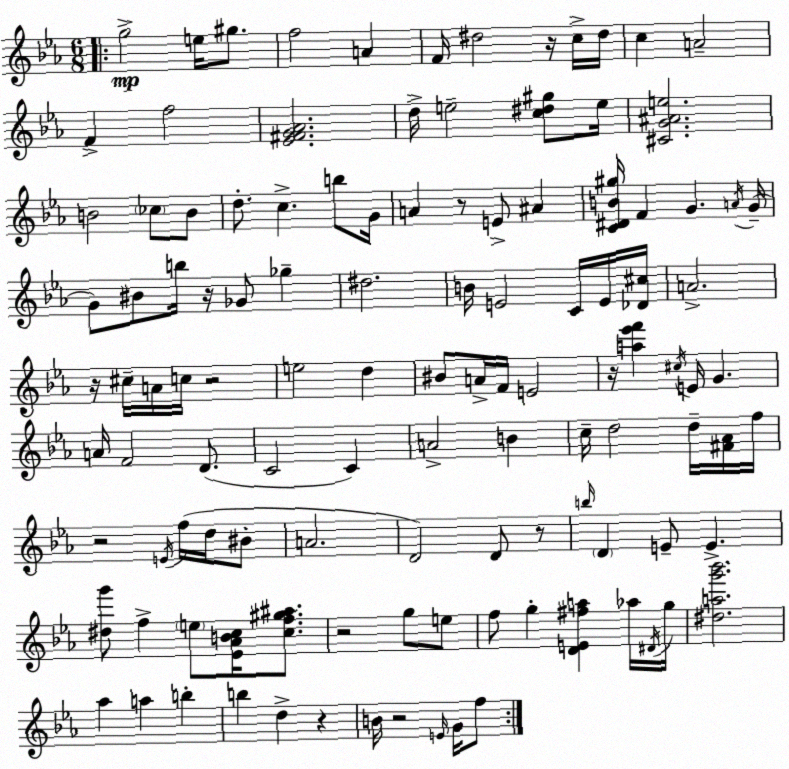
X:1
T:
M:6/8
L:1/8
K:Cm
|: !mp!!accent!g4 =e/2 ^g3/2 | f4 =A2 | F/2 ^d4 z/2 !accent!c/2 ^d/2 | c2 !tenuto!=A4 |
!accent!F2 f4 | [E^FGA]6 | !accent!d/2 !tenuto!=e4 [c^d^g] =e/2 | [^CG^A=e]6 |
=B4 _c =B | .d3/2 !accent!c3 =b G/2 | =A2 z !accent!=E ^A2 | [C^D=B^g]/2 F2 =G3 {/=A/2} (!tenuto!=G/2 |
G) ^B =b/2 z/2 _G !tenuto!_g2 | ^d6 | =B/2 =E4 C/2 =E/2 [_D^c]/2 | !accent!=A6 |
z/2 !tenuto!^c/2 =A/2 =c/2 z4 | =e4 d2 | ^B !accent!=A/2 F/2 =E4 | z/2 [=ae'f']2 {/^c/2} =E/2 G3 |
=A/2 F4 (D3/2 | C4 C2) | !accent!=A4 =B2 | !tenuto!c/2 d4 !tenuto!d/2 [^FA]/2 =f/2 |
z4 {/=E/2} (f/2 d/2 .^B | =A6 | D4) D z | {=b/2} D2 !tenuto!=E !accent!=E3 |
[^dg'] !accent!f2 =e [_EA=Bc]/2 [cf^g^a]3/2 | z4 g =e | f .g2 [D=E^f=a]2 _a/2 {/^D/2} g/2 | [^d=ag'b']6 |
a2 =a2 .=b2 | =b2 !accent!d2 z2 | =B/2 z4 {=E/2} G/2 f :|